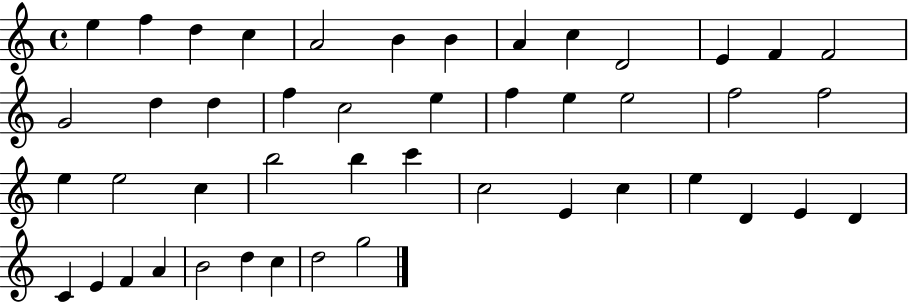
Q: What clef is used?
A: treble